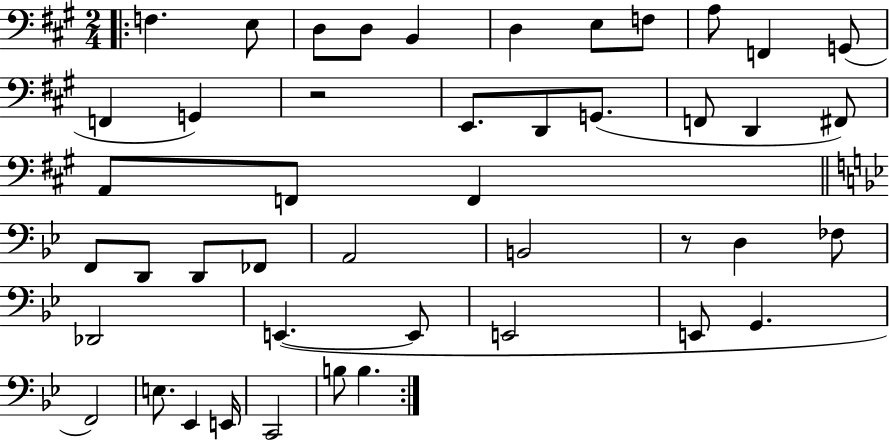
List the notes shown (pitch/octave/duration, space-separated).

F3/q. E3/e D3/e D3/e B2/q D3/q E3/e F3/e A3/e F2/q G2/e F2/q G2/q R/h E2/e. D2/e G2/e. F2/e D2/q F#2/e A2/e F2/e F2/q F2/e D2/e D2/e Fb2/e A2/h B2/h R/e D3/q Fb3/e Db2/h E2/q. E2/e E2/h E2/e G2/q. F2/h E3/e. Eb2/q E2/s C2/h B3/e B3/q.